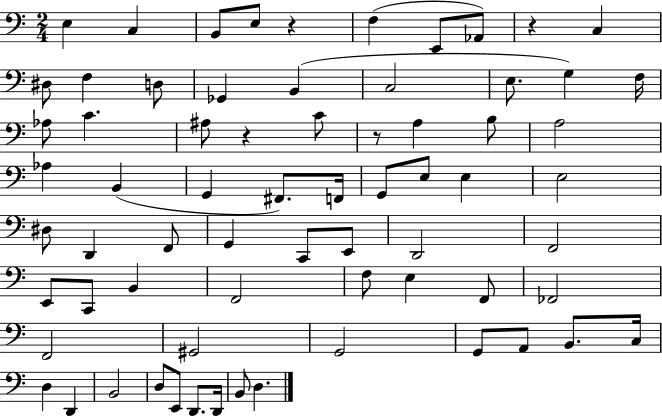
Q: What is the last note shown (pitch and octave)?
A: D3